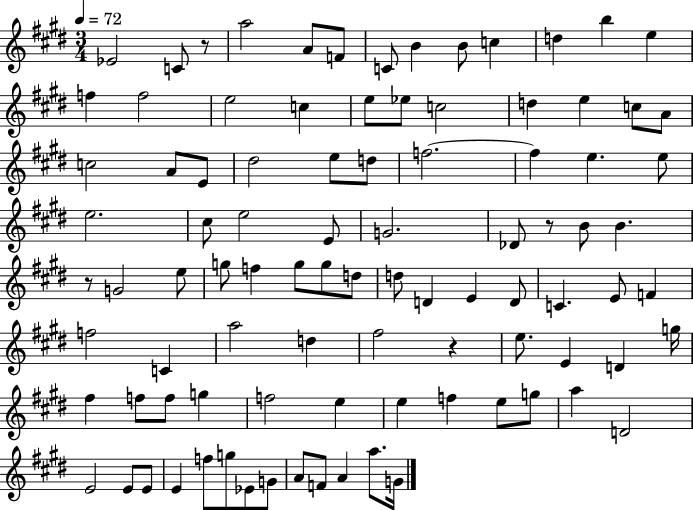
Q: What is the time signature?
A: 3/4